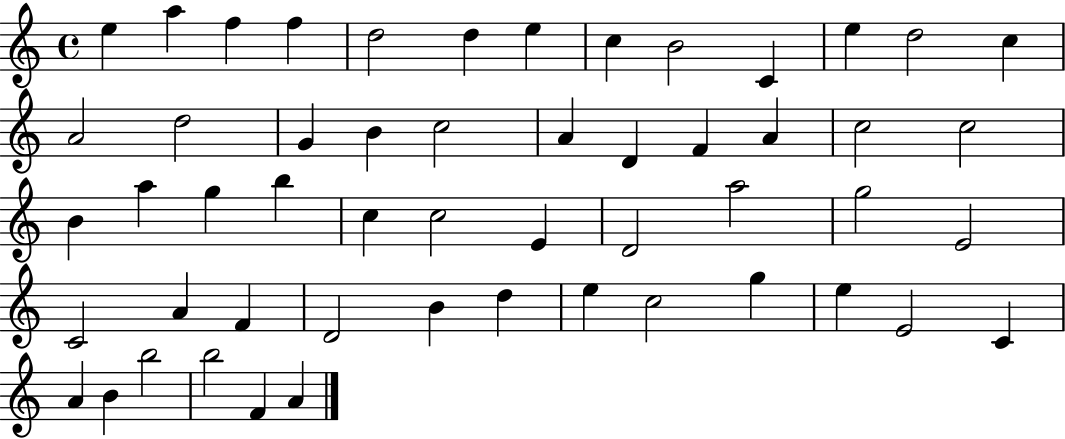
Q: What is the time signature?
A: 4/4